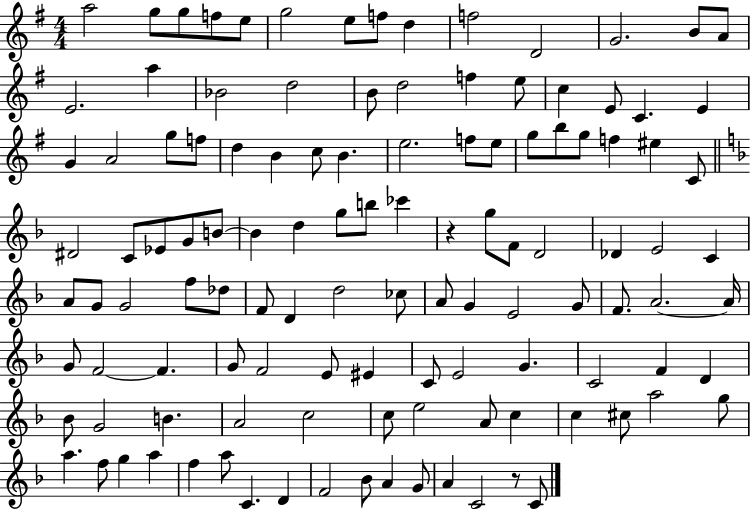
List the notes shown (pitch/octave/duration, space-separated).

A5/h G5/e G5/e F5/e E5/e G5/h E5/e F5/e D5/q F5/h D4/h G4/h. B4/e A4/e E4/h. A5/q Bb4/h D5/h B4/e D5/h F5/q E5/e C5/q E4/e C4/q. E4/q G4/q A4/h G5/e F5/e D5/q B4/q C5/e B4/q. E5/h. F5/e E5/e G5/e B5/e G5/e F5/q E#5/q C4/e D#4/h C4/e Eb4/e G4/e B4/e B4/q D5/q G5/e B5/e Cb6/q R/q G5/e F4/e D4/h Db4/q E4/h C4/q A4/e G4/e G4/h F5/e Db5/e F4/e D4/q D5/h Cb5/e A4/e G4/q E4/h G4/e F4/e. A4/h. A4/s G4/e F4/h F4/q. G4/e F4/h E4/e E#4/q C4/e E4/h G4/q. C4/h F4/q D4/q Bb4/e G4/h B4/q. A4/h C5/h C5/e E5/h A4/e C5/q C5/q C#5/e A5/h G5/e A5/q. F5/e G5/q A5/q F5/q A5/e C4/q. D4/q F4/h Bb4/e A4/q G4/e A4/q C4/h R/e C4/e